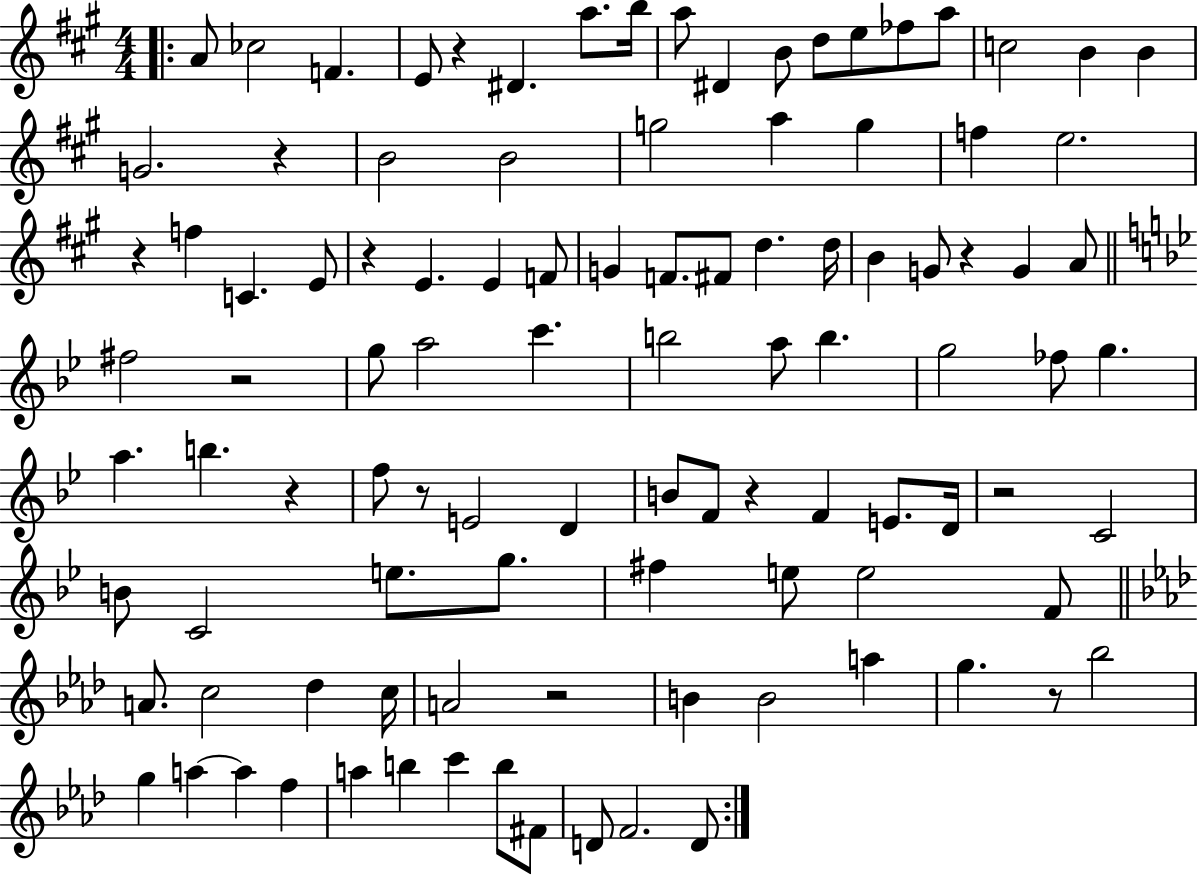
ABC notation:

X:1
T:
M:4/4
L:1/8
K:A
|: A _c4 =F3 | E z2 ^D3 a3/2 b/2 | a ^D2 B =d e _f a | =c4 B2 B2 |
=G6 z2 | B4 B4 | =g4 a2 =g2 | =f2 e6 |
z2 =f2 =C3 E | z2 E3 E2 =F | =G2 =F3/2 ^F d3 d/2 | B2 =G z2 =G2 A ||
K:Bb
^f4 z4 | g a4 c'3 | =b4 a =b3 | g4 _f g3 |
a3 =b3 z2 | f z =E4 D2 | =B F z2 F2 =E3/2 D/2 | z4 C4 |
=B C4 =e3/2 g3/2 | ^f2 =e =e4 =F ||
K:Ab
=A3/2 c4 d2 c/2 | =A4 z4 | =B2 =B4 =a2 | g3 z b4 |
g2 =a2- =a2 f2 | =a2 =b2 c'2 =b ^F | =D F6 =D :|